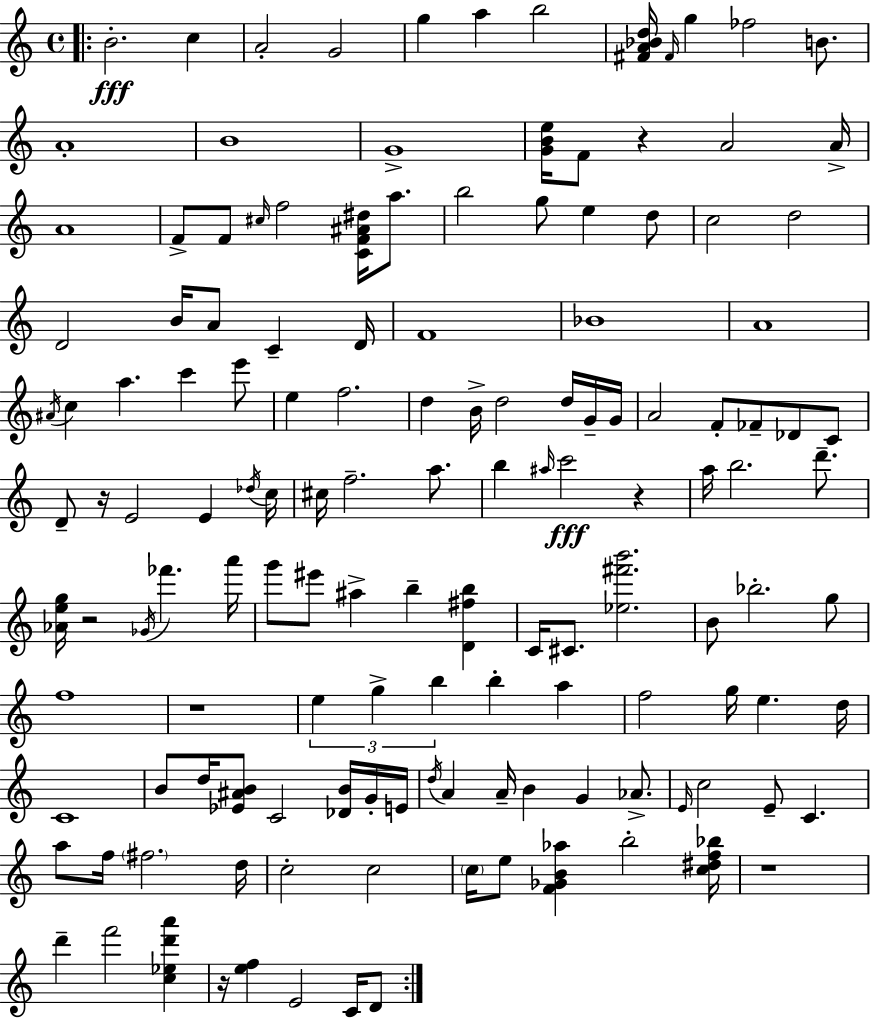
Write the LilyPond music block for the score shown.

{
  \clef treble
  \time 4/4
  \defaultTimeSignature
  \key c \major
  \repeat volta 2 { \bar ".|:" b'2.-.\fff c''4 | a'2-. g'2 | g''4 a''4 b''2 | <fis' a' bes' d''>16 \grace { fis'16 } g''4 fes''2 b'8. | \break a'1-. | b'1 | g'1-> | <g' b' e''>16 f'8 r4 a'2 a'16-> | \break a'1 | f'8-> f'8 \grace { cis''16 } f''2 <c' f' ais' dis''>16 a''8. | b''2 g''8 e''4 d''8 | c''2 d''2 | \break d'2 b'16 a'8 c'4-- d'16 | f'1 | bes'1 | a'1 | \break \acciaccatura { ais'16 } c''4 a''4. c'''4 e'''8 | e''4 f''2. | d''4 b'16-> d''2 d''16 g'16-- g'16 | a'2 f'8-. fes'8-- des'8 c'8 | \break d'8-- r16 e'2 e'4 \acciaccatura { des''16 } c''16 | cis''16 f''2.-- a''8. | b''4 \grace { ais''16 } c'''2\fff r4 | a''16 b''2. d'''8.-- | \break <aes' e'' g''>16 r2 \acciaccatura { ges'16 } fes'''4. a'''16 | g'''8 eis'''8 ais''4-> b''4-- <d' fis'' b''>4 | c'16 cis'8. <ees'' fis''' b'''>2. | b'8 bes''2.-. g''8 | \break f''1 | r1 | \tuplet 3/2 { e''4 g''4-> b''4 } b''4-. a''4 | f''2 g''16 e''4. d''16 | \break c'1 | b'8 d''16 <ees' ais' b'>8 c'2 <des' b'>16 g'16-. e'16 | \acciaccatura { d''16 } a'4 a'16-- b'4 g'4 aes'8.-> | \grace { e'16 } c''2 e'8-- c'4. | \break a''8 f''16 \parenthesize fis''2. d''16 | c''2-. c''2 | \parenthesize c''16 e''8 <f' ges' b' aes''>4 b''2-. <c'' dis'' f'' bes''>16 | r1 | \break d'''4-- f'''2 <c'' ees'' d''' a'''>4 | r16 <e'' f''>4 e'2 c'16 d'8 | }
}